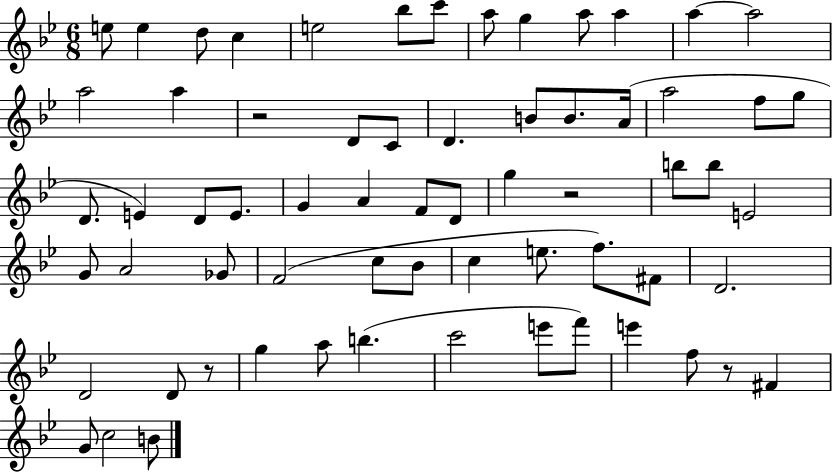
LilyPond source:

{
  \clef treble
  \numericTimeSignature
  \time 6/8
  \key bes \major
  e''8 e''4 d''8 c''4 | e''2 bes''8 c'''8 | a''8 g''4 a''8 a''4 | a''4~ a''2 | \break a''2 a''4 | r2 d'8 c'8 | d'4. b'8 b'8. a'16( | a''2 f''8 g''8 | \break d'8. e'4) d'8 e'8. | g'4 a'4 f'8 d'8 | g''4 r2 | b''8 b''8 e'2 | \break g'8 a'2 ges'8 | f'2( c''8 bes'8 | c''4 e''8. f''8.) fis'8 | d'2. | \break d'2 d'8 r8 | g''4 a''8 b''4.( | c'''2 e'''8 f'''8) | e'''4 f''8 r8 fis'4 | \break g'8 c''2 b'8 | \bar "|."
}